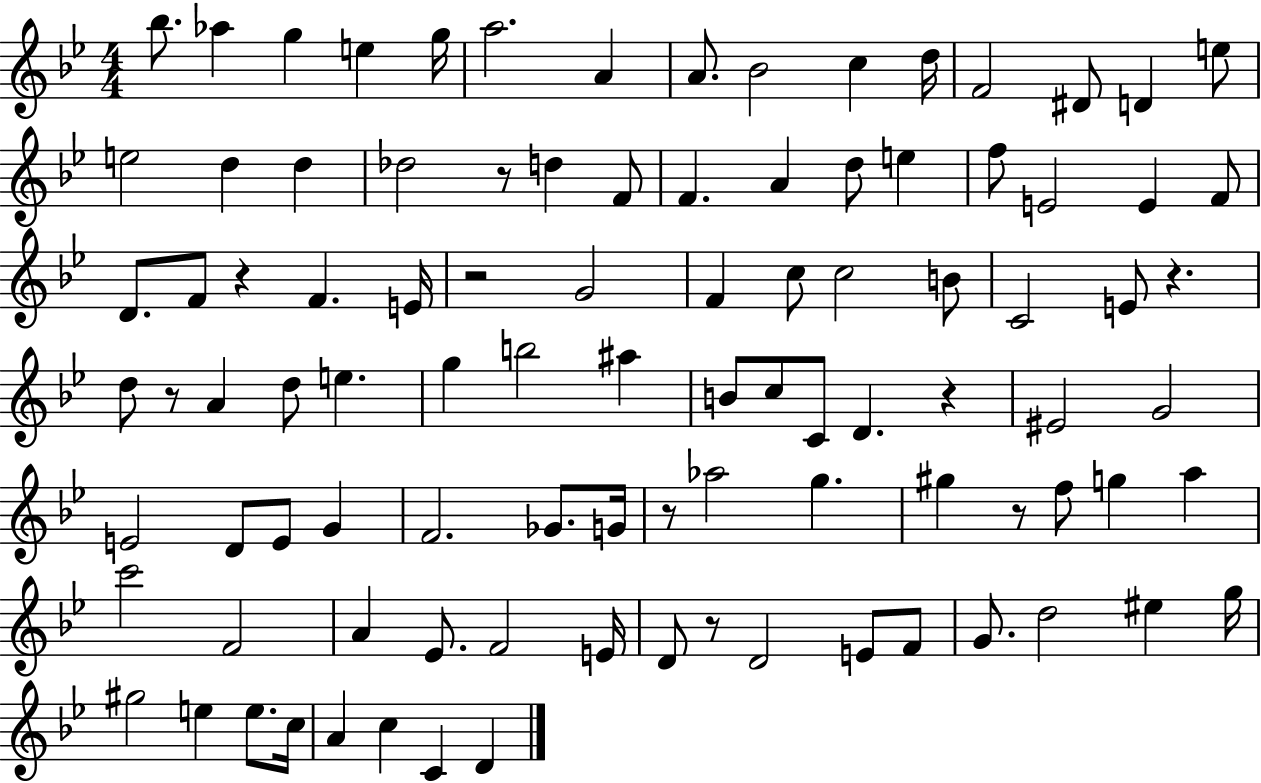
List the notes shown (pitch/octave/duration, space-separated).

Bb5/e. Ab5/q G5/q E5/q G5/s A5/h. A4/q A4/e. Bb4/h C5/q D5/s F4/h D#4/e D4/q E5/e E5/h D5/q D5/q Db5/h R/e D5/q F4/e F4/q. A4/q D5/e E5/q F5/e E4/h E4/q F4/e D4/e. F4/e R/q F4/q. E4/s R/h G4/h F4/q C5/e C5/h B4/e C4/h E4/e R/q. D5/e R/e A4/q D5/e E5/q. G5/q B5/h A#5/q B4/e C5/e C4/e D4/q. R/q E#4/h G4/h E4/h D4/e E4/e G4/q F4/h. Gb4/e. G4/s R/e Ab5/h G5/q. G#5/q R/e F5/e G5/q A5/q C6/h F4/h A4/q Eb4/e. F4/h E4/s D4/e R/e D4/h E4/e F4/e G4/e. D5/h E#5/q G5/s G#5/h E5/q E5/e. C5/s A4/q C5/q C4/q D4/q